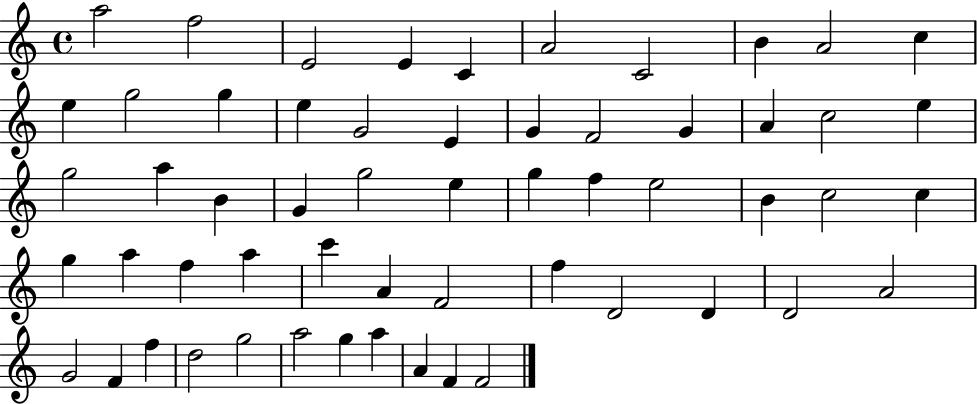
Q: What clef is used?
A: treble